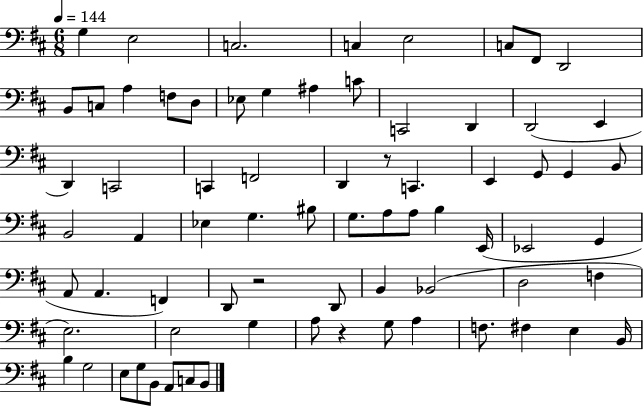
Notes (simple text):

G3/q E3/h C3/h. C3/q E3/h C3/e F#2/e D2/h B2/e C3/e A3/q F3/e D3/e Eb3/e G3/q A#3/q C4/e C2/h D2/q D2/h E2/q D2/q C2/h C2/q F2/h D2/q R/e C2/q. E2/q G2/e G2/q B2/e B2/h A2/q Eb3/q G3/q. B#3/e G3/e. A3/e A3/e B3/q E2/s Eb2/h G2/q A2/e A2/q. F2/q D2/e R/h D2/e B2/q Bb2/h D3/h F3/q E3/h. E3/h G3/q A3/e R/q G3/e A3/q F3/e. F#3/q E3/q B2/s B3/q G3/h E3/e G3/e B2/e A2/e C3/e B2/e